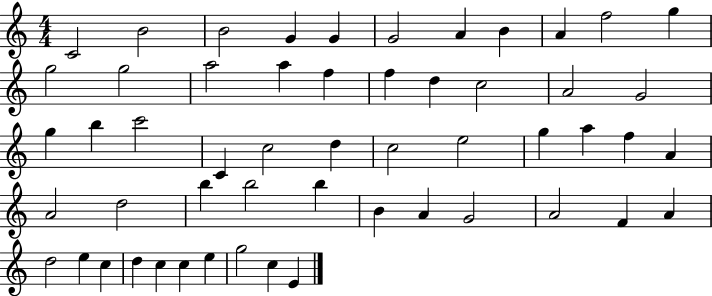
{
  \clef treble
  \numericTimeSignature
  \time 4/4
  \key c \major
  c'2 b'2 | b'2 g'4 g'4 | g'2 a'4 b'4 | a'4 f''2 g''4 | \break g''2 g''2 | a''2 a''4 f''4 | f''4 d''4 c''2 | a'2 g'2 | \break g''4 b''4 c'''2 | c'4 c''2 d''4 | c''2 e''2 | g''4 a''4 f''4 a'4 | \break a'2 d''2 | b''4 b''2 b''4 | b'4 a'4 g'2 | a'2 f'4 a'4 | \break d''2 e''4 c''4 | d''4 c''4 c''4 e''4 | g''2 c''4 e'4 | \bar "|."
}